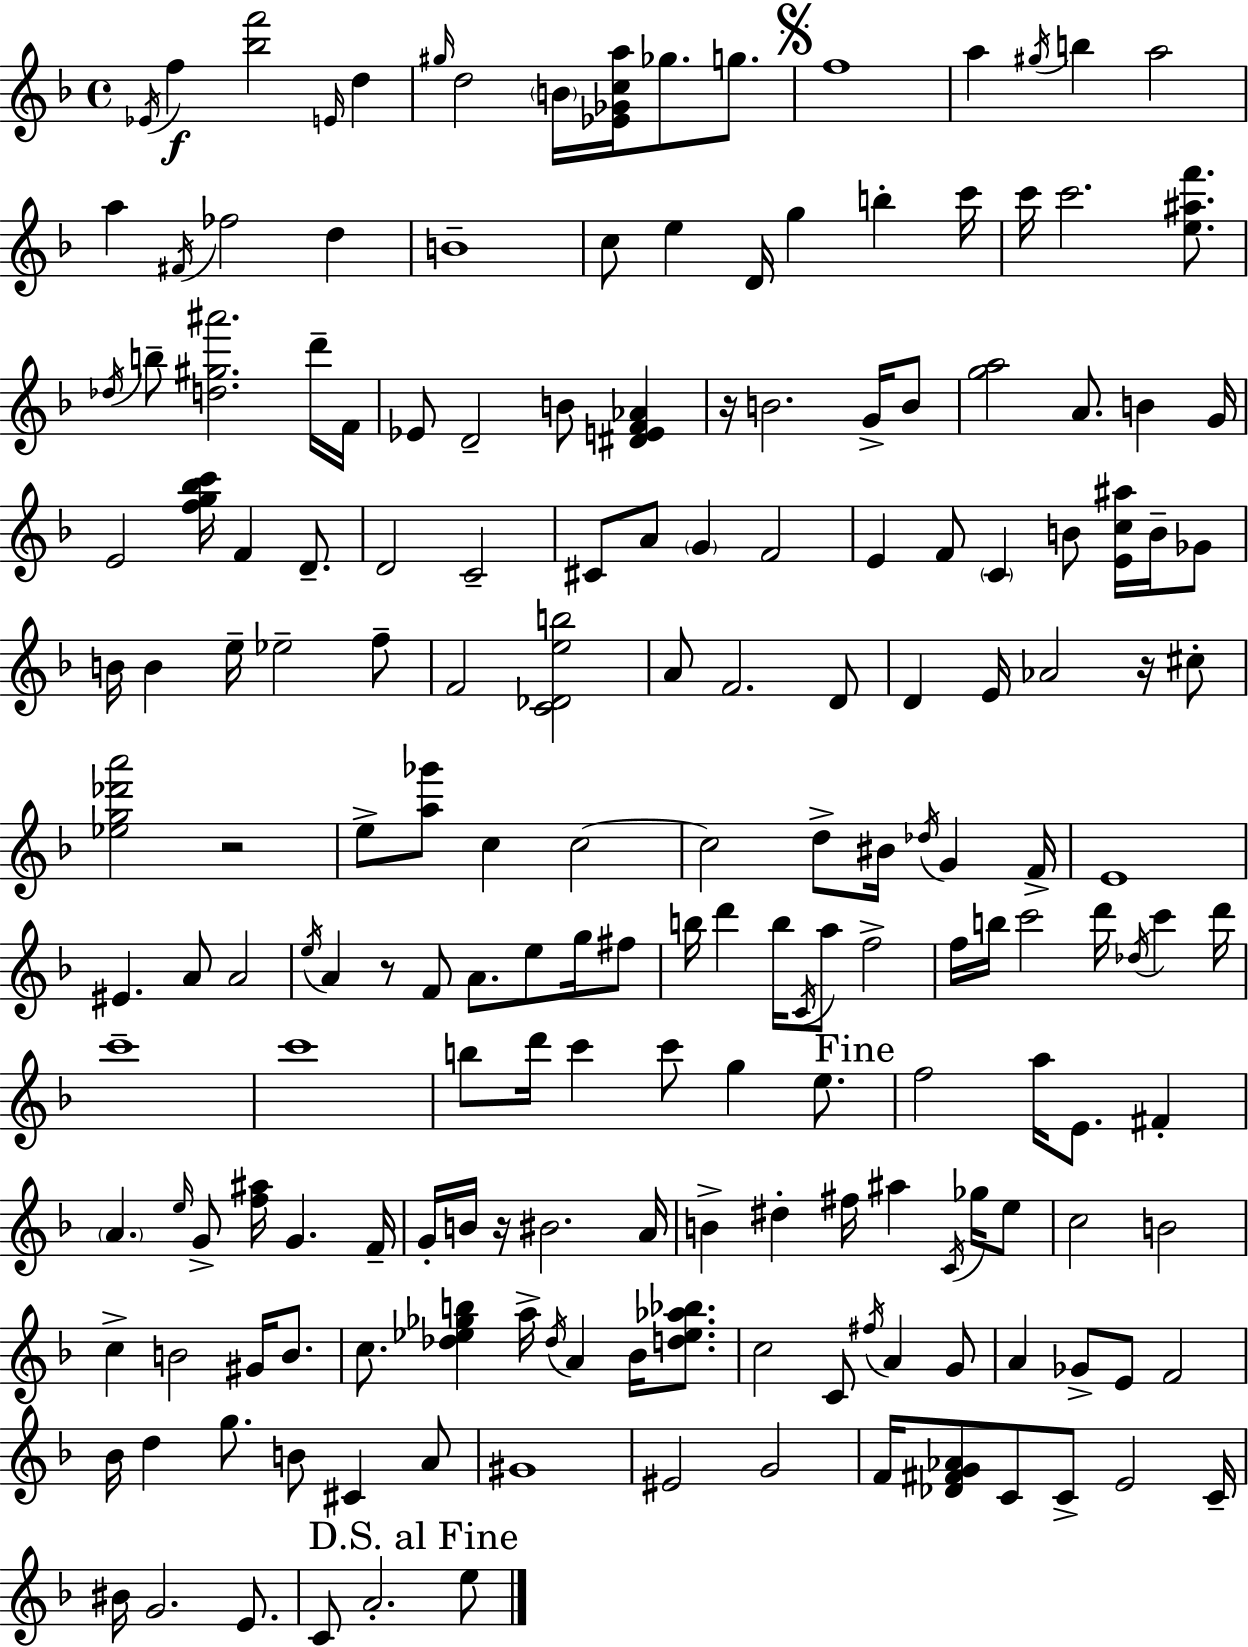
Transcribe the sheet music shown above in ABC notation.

X:1
T:
M:C
L:1/8
K:F
{/_E/2} !f!f2 [bf']4 {=E/2} d2 | {^g/2} d4 =B/2 [_E_Gca]/2 _g3/2 =g3/2 !segno!| f8 | a2 {/^g/2} =b2 a4 |
a2 {/^F/2} _f4 d2 | !tenuto!=B8 | c e2 D/2 g2 .=b2 c'/2 | c'/2 c'6 [e^af']3/2 |
{/_d/2} !tenuto!=b [=d^g^a']6 !tenuto!=d'/2 F/2 | _E !tenuto!D4 =B [^D=EF_A]2 | z/2 =B6 !accent!G/2 =B | [ga]4 A3/2 =B2 G/2 |
E4 [fgbc']/2 F2 !tenuto!D3/2 | D4 !tenuto!C4 | ^C A G2 F4 | E2 F C2 =B [Ec^a]/2 !tenuto!=B/2 _G |
=B/2 =B2 !tenuto!e/2 !tenuto!_e4 !tenuto!f | F4 [C_De=b]4 | A F6 D | D2 E/2 _A4 z/2 .^c |
[_eg_d'a']4 z4 | !accent!e [a_g'] c2 c4- | c4 !accent!d ^B/2 {/_d/2} G2 !accent!F/2 | E8 |
^E3 A A4 | {/e/2} A2 z F A3/2 e g/2 ^f | =b/2 d'2 =b/2 {/C/2} a !accent!f4 | f/2 =b/2 c'4 d'/2 {/_d/2} c'2 =d'/2 |
!tenuto!c'8 | c'8 | =b d'/2 c'2 c' g2 e3/2 "^Fine"| f4 a/2 E3/2 .^F2 |
A3 {e/2} !accent!G [f^a]/2 G3 !tenuto!F/2 | .G/2 =B/2 z/2 ^B6 A/2 | !accent!=B2 .^d2 ^f/2 ^a2 {/C/2} _g/2 e | c4 =B4 |
!accent!c2 =B4 ^G/2 =B3/2 | c3/2 [_d_e_g=b]2 !accent!a/2 {/_d/2} A2 _B/2 [=d_e_a_b]3/2 | c4 C {/^f/2} A2 G | A2 !accent!_G E F4 |
B/2 d2 g3/2 =B ^C2 A | ^G8 | ^E4 G4 | F/2 [_D^FG_A] C !accent!C E4 !tenuto!C/2 |
^B/2 G6 E3/2 | C .A6 e "^D.S. al Fine"|]